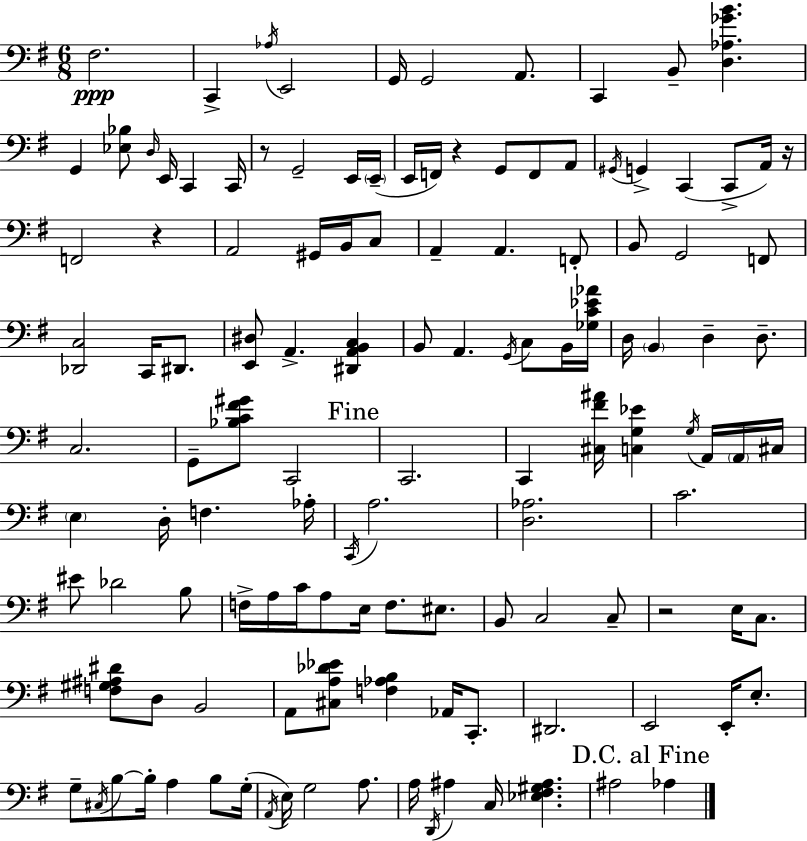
{
  \clef bass
  \numericTimeSignature
  \time 6/8
  \key g \major
  fis2.\ppp | c,4-> \acciaccatura { aes16 } e,2 | g,16 g,2 a,8. | c,4 b,8-- <d aes ges' b'>4. | \break g,4 <ees bes>8 \grace { d16 } e,16 c,4 c,16 | r8 g,2-- e,16 \parenthesize e,16--( | e,16 f,16) r4 g,8 f,8 a,8 | \acciaccatura { gis,16 } g,4-> c,4( c,8-> a,16) r16 | \break f,2 r4 | a,2 gis,16 b,16 c8 | a,4-- a,4. f,8-. | b,8 g,2 f,8 | \break <des, c>2 c,16 dis,8. | <e, dis>8 a,4.-> <dis, a, b, c>4 | b,8 a,4. \acciaccatura { g,16 } c8 b,16 <ges c' ees' aes'>16 | d16 \parenthesize b,4 d4-- d8.-- | \break c2. | g,8-- <bes c' fis' gis'>8 c,2 | \once \override Score.RehearsalMark.break-visibility = #begin-of-line-invisible \once \override Score.RehearsalMark.self-alignment-X = #RIGHT \mark "Fine" c,2. | c,4 <cis fis' ais'>16 <c g ees'>4 \acciaccatura { g16 } a,16 \parenthesize a,16 cis16 | \break \parenthesize e4 d16-. f4. aes16-. | \acciaccatura { c,16 } a2. | <d aes>2. | c'2. | \break eis'8 des'2 b8 | f16-> a16 c'16 a8 e16 f8. eis8. | b,8 c2 c8-- | r2 e16 c8. | \break <f gis ais dis'>8 d8 b,2 | a,8 <cis a des' ees'>8 <f aes b>4 aes,16 c,8.-. | dis,2. | e,2 e,16-. e8.-. | \break g8-- \acciaccatura { cis16 } b8~ b16-. a4 b8 g16-.( | \acciaccatura { a,16 } e16) g2 a8. | a16 \acciaccatura { d,16 } ais4 c16 <ees fis gis ais>4. | ais2 aes4 | \break \once \override Score.RehearsalMark.break-visibility = #begin-of-line-invisible \once \override Score.RehearsalMark.self-alignment-X = #RIGHT \mark "D.C. al Fine" \bar "|."
}